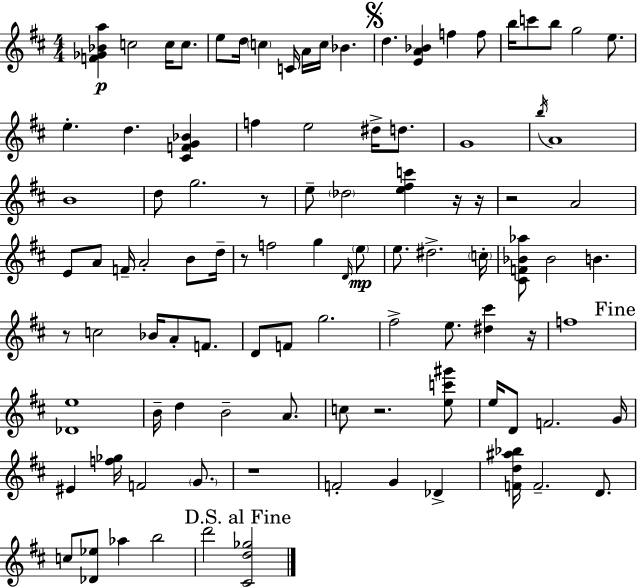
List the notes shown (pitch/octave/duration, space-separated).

[F4,Gb4,Bb4,A5]/q C5/h C5/s C5/e. E5/e D5/s C5/q C4/s A4/s C5/s Bb4/q. D5/q. [E4,A4,Bb4]/q F5/q F5/e B5/s C6/e B5/e G5/h E5/e. E5/q. D5/q. [C#4,F4,G4,Bb4]/q F5/q E5/h D#5/s D5/e. G4/w {B5/s} A4/w B4/w D5/e G5/h. R/e E5/e Db5/h [E5,F#5,C6]/q R/s R/s R/h A4/h E4/e A4/e F4/s A4/h B4/e D5/s R/e F5/h G5/q {D4/s} E5/e E5/e. D#5/h. C5/s [C#4,F4,Bb4,Ab5]/e Bb4/h B4/q. R/e C5/h Bb4/s A4/e F4/e. D4/e F4/e G5/h. F#5/h E5/e. [D#5,C#6]/q R/s F5/w [Db4,E5]/w B4/s D5/q B4/h A4/e. C5/e R/h. [E5,C6,G#6]/e E5/s D4/e F4/h. G4/s E#4/q [F5,Gb5]/s F4/h G4/e. R/w F4/h G4/q Db4/q [F4,D5,A#5,Bb5]/s F4/h. D4/e. C5/e [Db4,Eb5]/e Ab5/q B5/h D6/h [C#4,D5,Gb5]/h